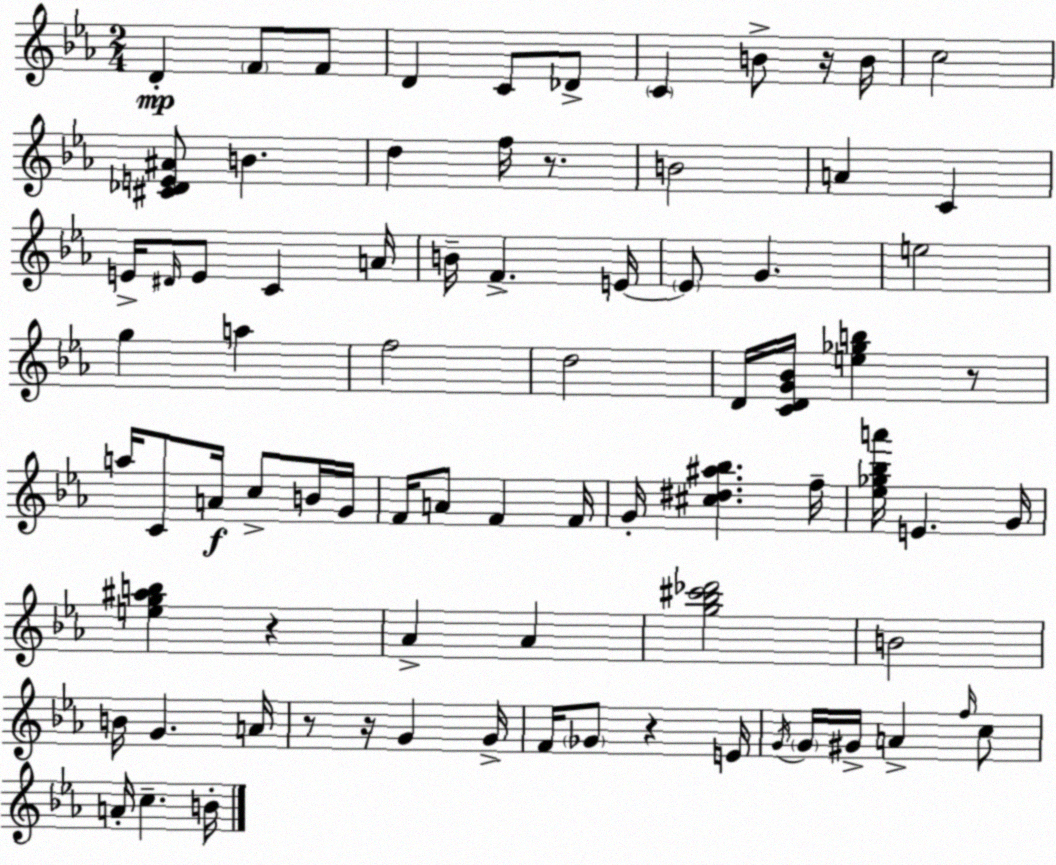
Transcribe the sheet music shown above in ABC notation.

X:1
T:
M:2/4
L:1/8
K:Eb
!mp!.D2 F F | D2 C !accent!_D | C2 !accent!=B z/2 =B/2 | c4 |
[^C_D=E^A] =B3 | d2 f/2 z3/2 | =B4 | =A2 C2 |
!accent!=E/2 {^D/2} =E C2 =A/2 | !tenuto!=B/2 !accent!F3 =E/2- | =E G3 | =e4 |
g2 =a2 | f4 | d4 | D/2 [CDGB]/2 [=e_g=b]2 z |
=a/2 C !f!=A/2 !accent!c =B/2 G/2 | F/2 =A F2 F/2 | .G/2 [^c^d^ab]3 !tenuto!f/2 | [e_gb=a']/2 =E3 =G/2 |
[=eg^a=b]2 z2 | !accent!A2 A2 | [gb^c'_d']4 | =B4 |
=B/2 G3 =A/2 | z z/2 G2 !accent!G/2 | F/2 _G z2 =E/2 | {/G/2} G/2 !accent!^G/2 !accent!=A2 {f/2} c |
.=A/2 !tenuto!c3 .=B/2 |]